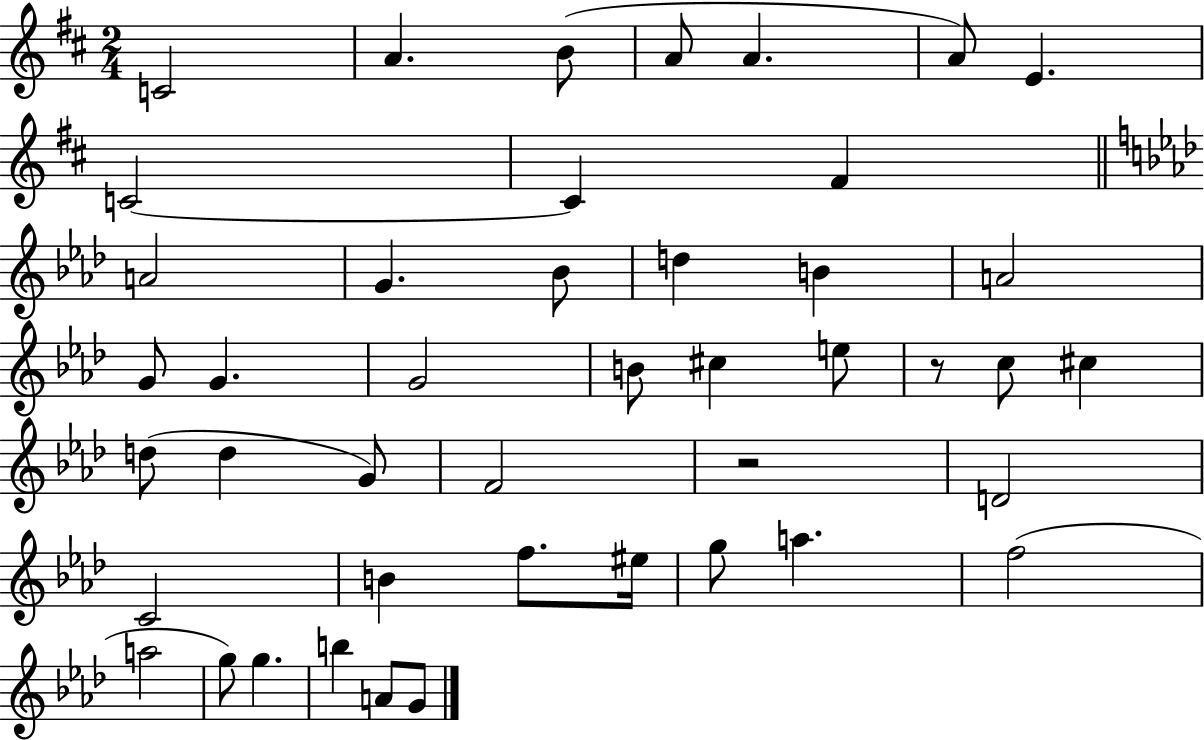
X:1
T:
M:2/4
L:1/8
K:D
=C4 | A3 (B | A A3 | A) E3 |
=C4- | =C2 F2 ||
K:Ab
=A4 | G3 B | =d2 =B2 | =A4 |
G G3 | G4 | =B ^c2 =e | z c ^c2 |
(=d =d2 G) | F4 | z4 | =D4 |
C4 | =B2 f3/2 ^e/2 | g =a3 | (f4 |
=a4 | g) g3 | =b2 =A G |]